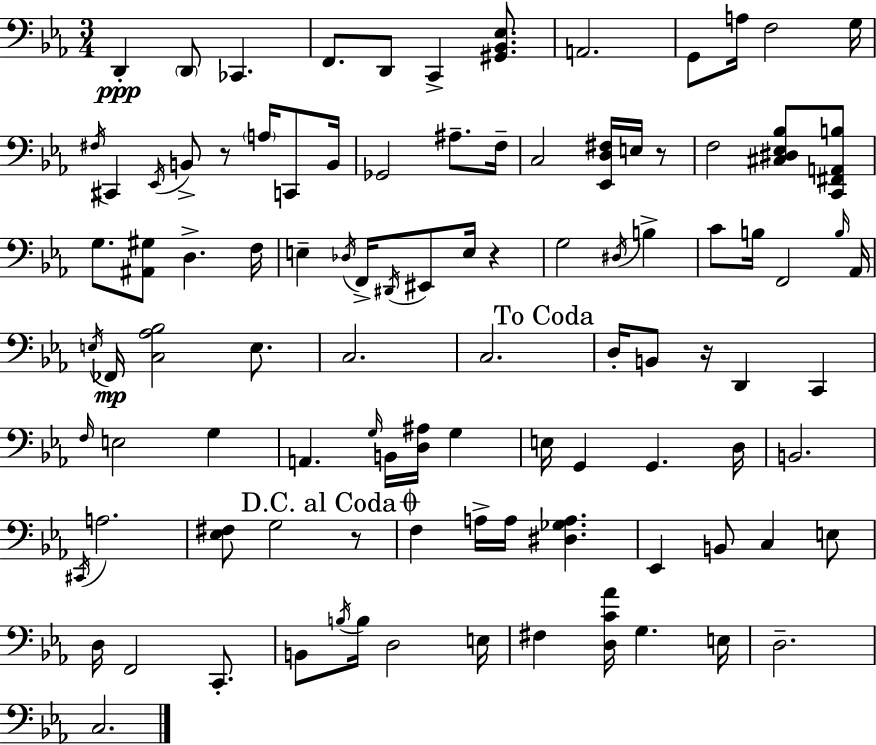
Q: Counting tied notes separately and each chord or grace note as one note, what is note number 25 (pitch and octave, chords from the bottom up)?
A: E3